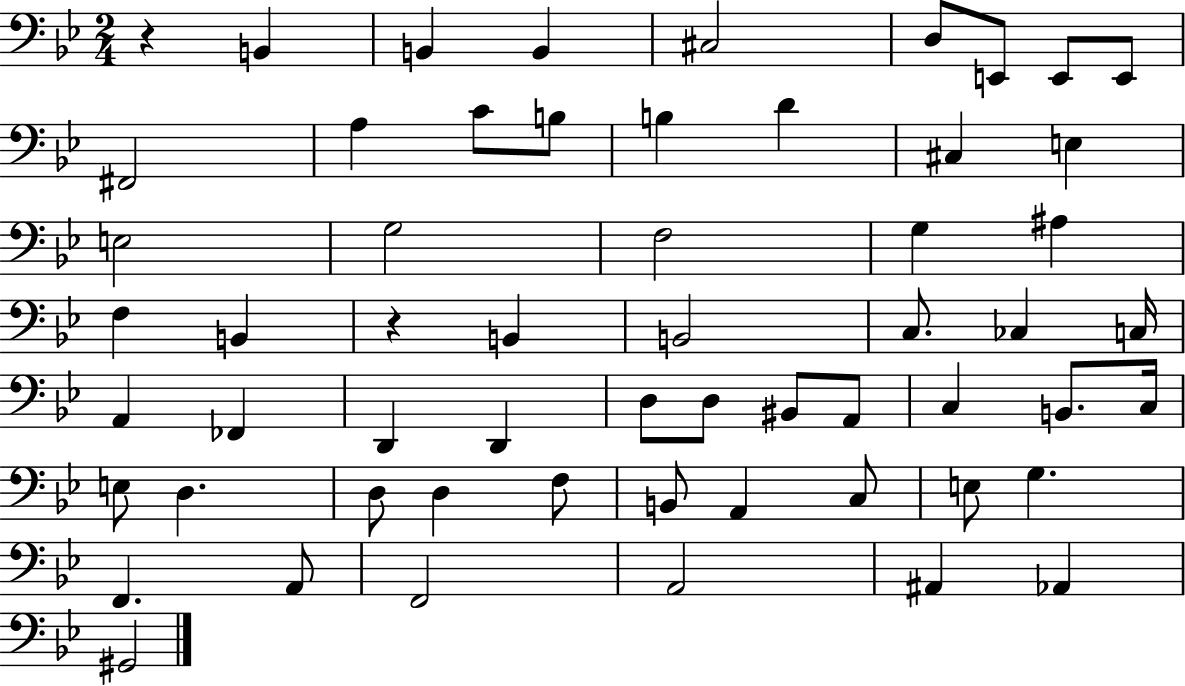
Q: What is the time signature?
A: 2/4